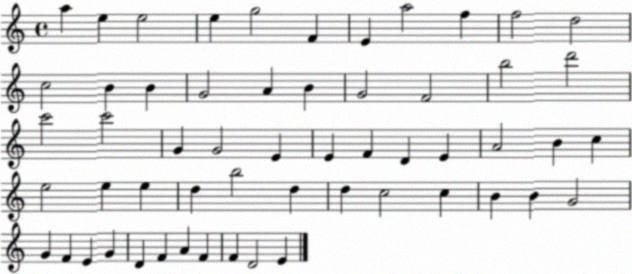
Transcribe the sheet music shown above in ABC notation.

X:1
T:
M:C
L:1/8
K:C
a2 e2 e4 | e2 g4 F2 | E2 a4 f2 | f4 d4 |
c4 B2 B2 | G4 A2 B2 | G4 F4 | b4 d'4 |
c'4 c'4 | G2 G4 E2 | E2 F2 D2 E2 | A4 B2 c2 |
e4 e2 e2 | d2 b4 d2 | d2 c4 c2 | B2 B2 G4 |
G2 F2 E2 G2 | D2 F2 A2 F2 | F2 D4 E2 |]